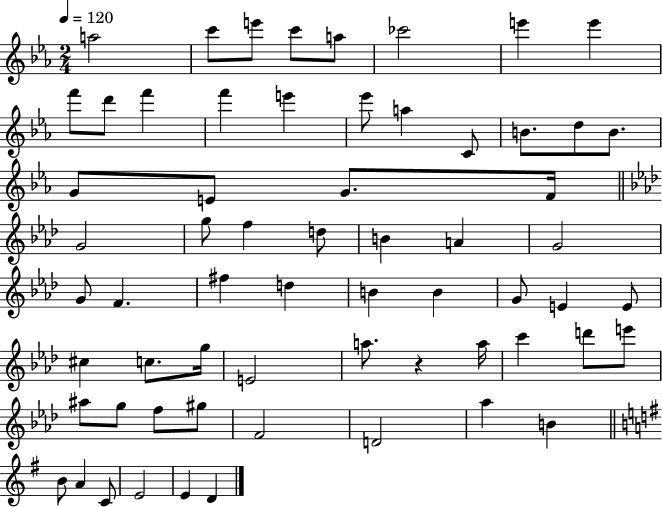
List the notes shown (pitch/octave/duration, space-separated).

A5/h C6/e E6/e C6/e A5/e Cb6/h E6/q E6/q F6/e D6/e F6/q F6/q E6/q Eb6/e A5/q C4/e B4/e. D5/e B4/e. G4/e E4/e G4/e. F4/s G4/h G5/e F5/q D5/e B4/q A4/q G4/h G4/e F4/q. F#5/q D5/q B4/q B4/q G4/e E4/q E4/e C#5/q C5/e. G5/s E4/h A5/e. R/q A5/s C6/q D6/e E6/e A#5/e G5/e F5/e G#5/e F4/h D4/h Ab5/q B4/q B4/e A4/q C4/e E4/h E4/q D4/q